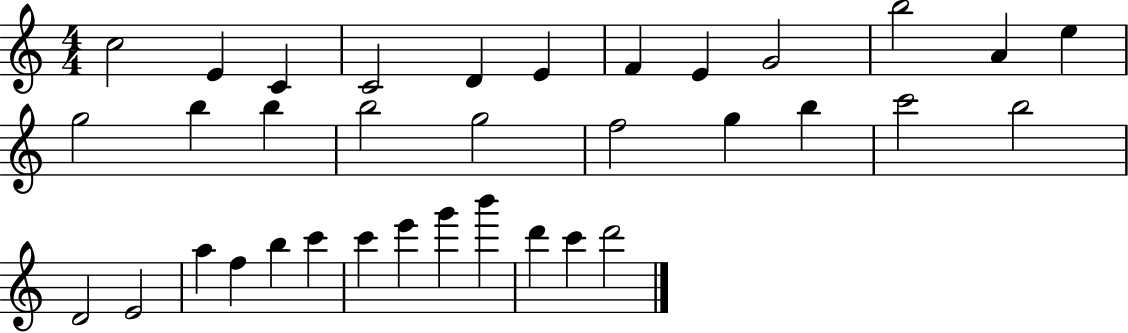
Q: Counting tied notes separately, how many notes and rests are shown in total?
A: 35